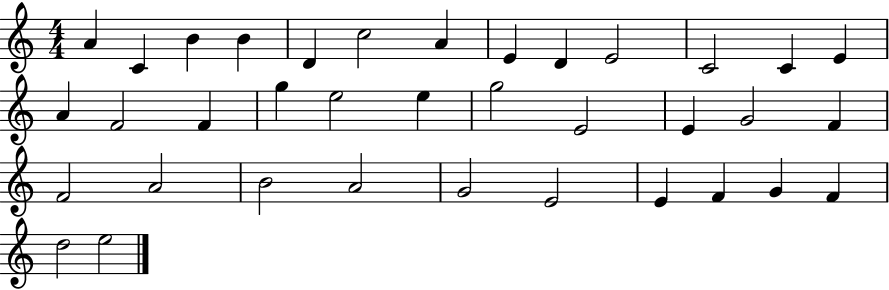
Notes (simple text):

A4/q C4/q B4/q B4/q D4/q C5/h A4/q E4/q D4/q E4/h C4/h C4/q E4/q A4/q F4/h F4/q G5/q E5/h E5/q G5/h E4/h E4/q G4/h F4/q F4/h A4/h B4/h A4/h G4/h E4/h E4/q F4/q G4/q F4/q D5/h E5/h